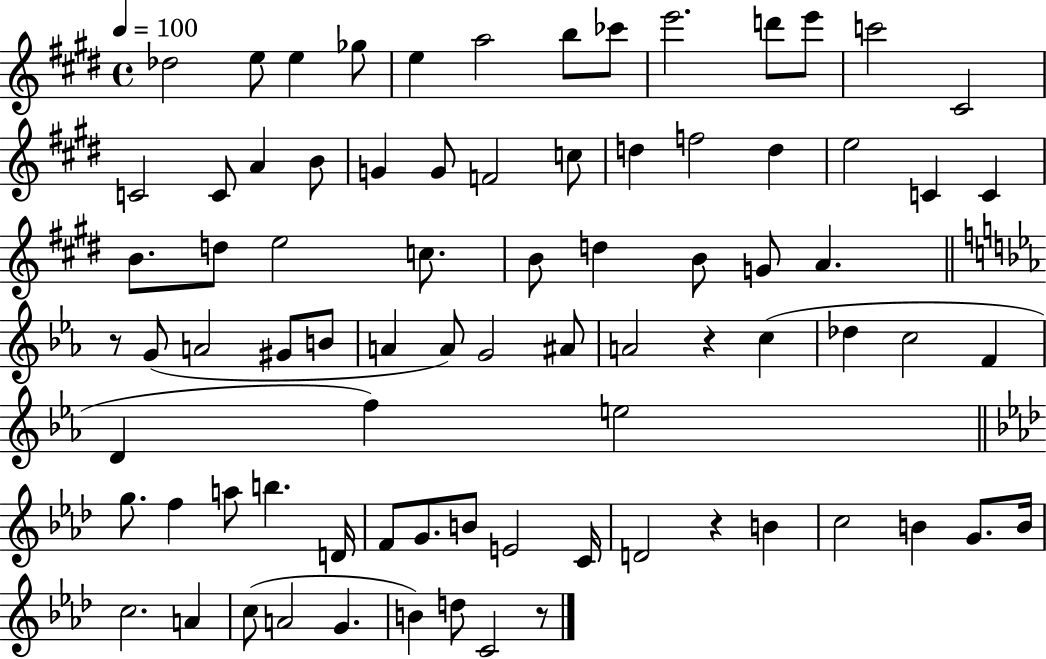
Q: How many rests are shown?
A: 4